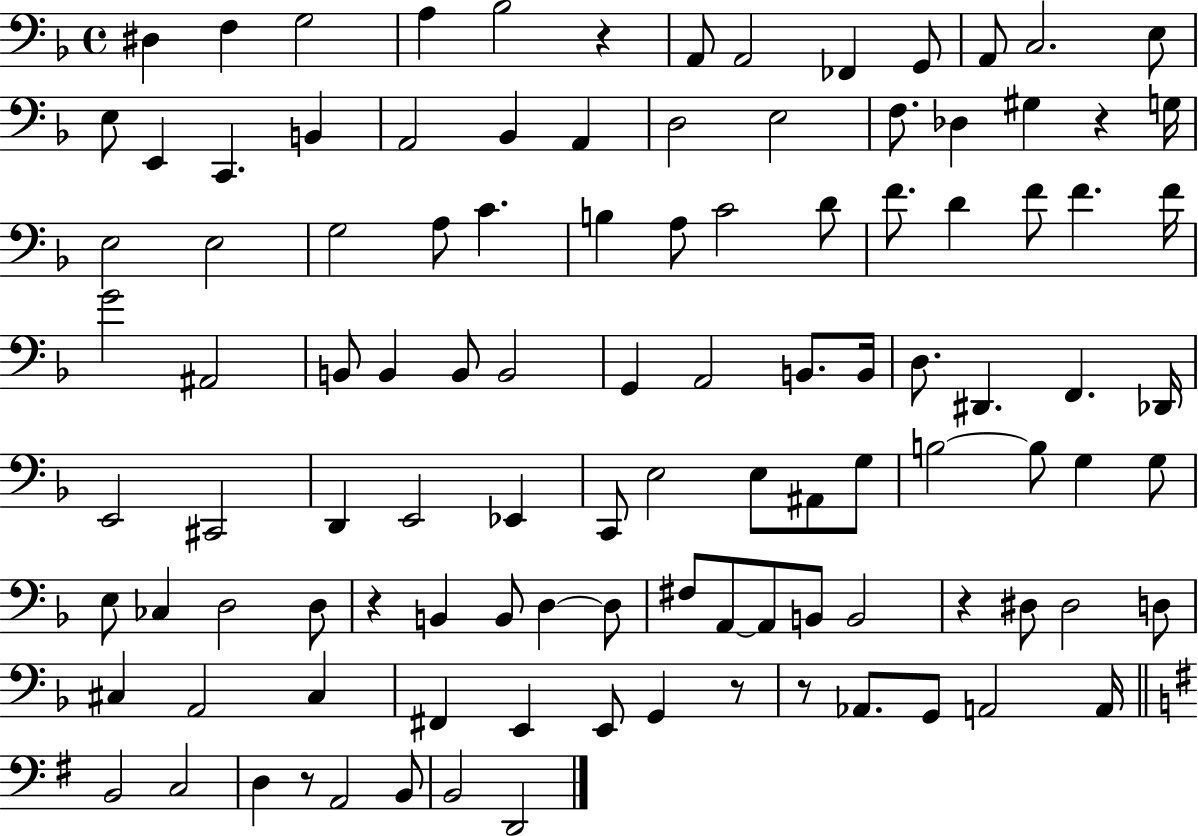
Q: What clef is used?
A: bass